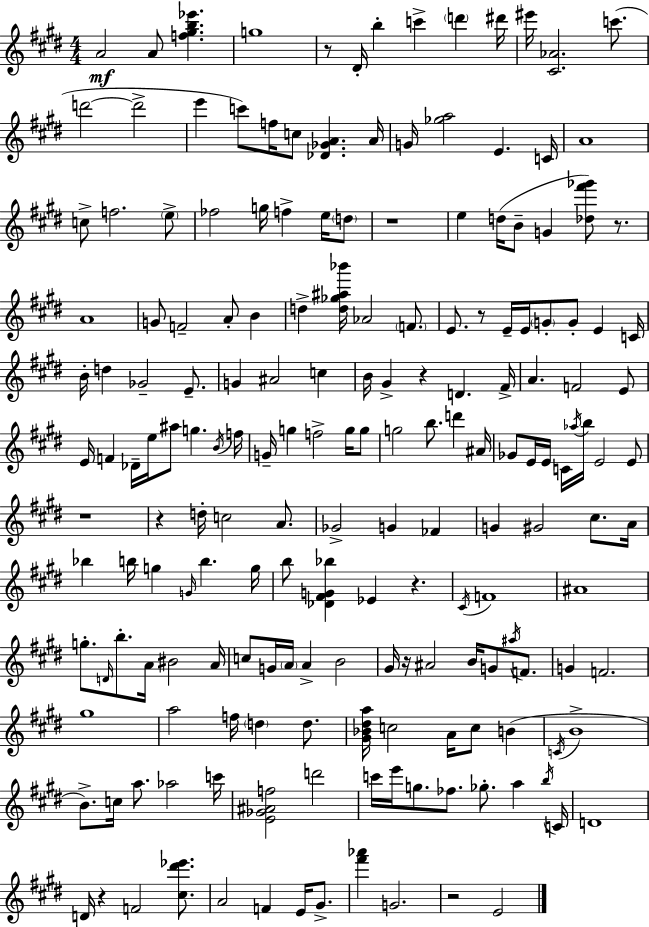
A4/h A4/e [F5,G#5,B5,Eb6]/q. G5/w R/e D#4/s B5/q C6/q D6/q D#6/s E#6/s [C#4,Ab4]/h. C6/e. D6/h D6/h E6/q C6/e F5/s C5/e [Db4,Gb4,A4]/q. A4/s G4/s [Gb5,A5]/h E4/q. C4/s A4/w C5/e F5/h. E5/e Fb5/h G5/s F5/q E5/s D5/e R/w E5/q D5/s B4/e G4/q [Db5,F#6,Gb6]/e R/e. A4/w G4/e F4/h A4/e B4/q D5/q [D5,Gb5,A#5,Bb6]/s Ab4/h F4/e. E4/e. R/e E4/s E4/s G4/e G4/e E4/q C4/s B4/s D5/q Gb4/h E4/e. G4/q A#4/h C5/q B4/s G#4/q R/q D4/q. F#4/s A4/q. F4/h E4/e E4/s F4/q Db4/s E5/s A#5/e G5/q. {B4/s} F5/s G4/s G5/q F5/h G5/s G5/e G5/h B5/e. D6/q A#4/s Gb4/e E4/s E4/s C4/s {Ab5/s} B5/s E4/h E4/e R/w R/q D5/s C5/h A4/e. Gb4/h G4/q Fb4/q G4/q G#4/h C#5/e. A4/s Bb5/q B5/s G5/q {G4/s} B5/q. G5/s B5/e [Db4,F#4,G4,Bb5]/q Eb4/q R/q. {C#4/s} F4/w A#4/w G5/e. {D4/s} B5/e. A4/s B#4/h A4/s C5/e G4/s A4/s A4/q B4/h G#4/s R/s A#4/h B4/s G4/e {A#5/s} F4/e. G4/q F4/h. G#5/w A5/h F5/s D5/q D5/e. [G#4,Bb4,D#5,A5]/s C5/h A4/s C5/e B4/q {C4/s} B4/w B4/e. C5/s A5/e. Ab5/h C6/s [E4,Gb4,A#4,F5]/h D6/h C6/s E6/s G5/e. Fb5/e. Gb5/e. A5/q {B5/s} C4/s D4/w D4/s R/q F4/h [C#5,D#6,Eb6]/e. A4/h F4/q E4/s G#4/e. [F#6,Ab6]/q G4/h. R/h E4/h